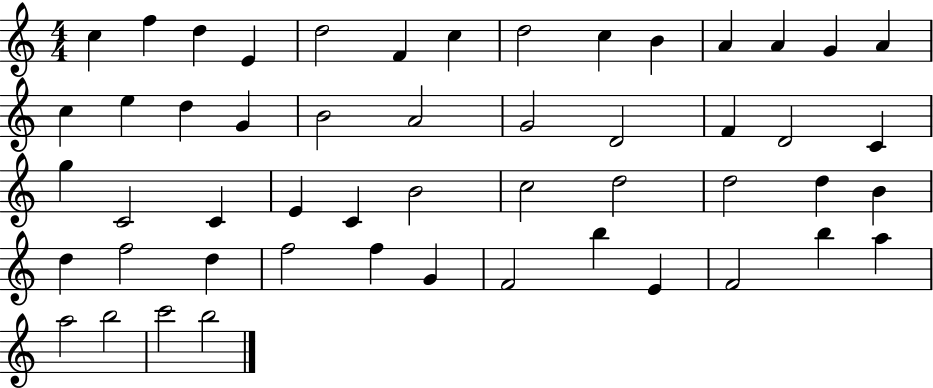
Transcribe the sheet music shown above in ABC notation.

X:1
T:
M:4/4
L:1/8
K:C
c2 f2 d2 E2 | d4 F2 c2 | d4 c2 B2 | A2 A2 G2 A2 |
c2 e2 d2 G2 | B4 A4 | G4 D4 | F2 D4 C2 |
g2 C4 C2 | E2 C2 B4 | c4 d4 | d4 d2 B2 |
d2 f4 d2 | f4 f2 G2 | F4 b2 E2 | F4 b2 a2 |
a4 b4 | c'4 b4 |]